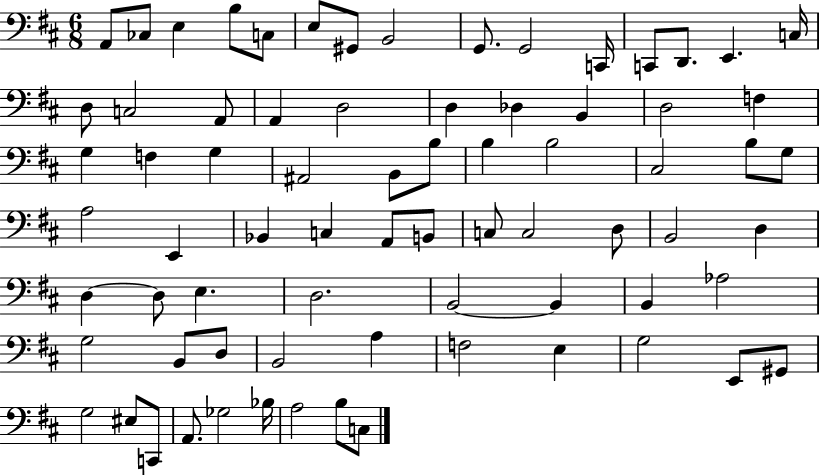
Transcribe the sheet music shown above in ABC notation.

X:1
T:
M:6/8
L:1/8
K:D clef=bass
A,, _C, E,2 B, =C, | E, ^G,, B,,4 | G,,3/2 G,,4 =C,,/2 | =C,, D,,3/2 E,,3 =C,/2 |
D, =C,4 A,, | A,,2 D,4 | D,2 _D,2 B,,2 | D,4 =F,2 |
G,2 =F,2 G,2 | ^A,,4 B,, B, | B,2 B,4 | C,4 B, G, |
A,4 E,,2 | _B,,2 =C,2 A,, =B,, | =C, =C,4 D, | B,,4 D,2 |
D,2- D, E,3 | D,6 | B,,4- B,,2 | B,,2 _A,4 |
G,4 B,, D, | B,,4 A,2 | =F,4 E,2 | G,4 E,, ^G,, |
G,4 ^E, =C,, | A,,3/2 _G,4 _B,/2 | A,4 B, =C, |]